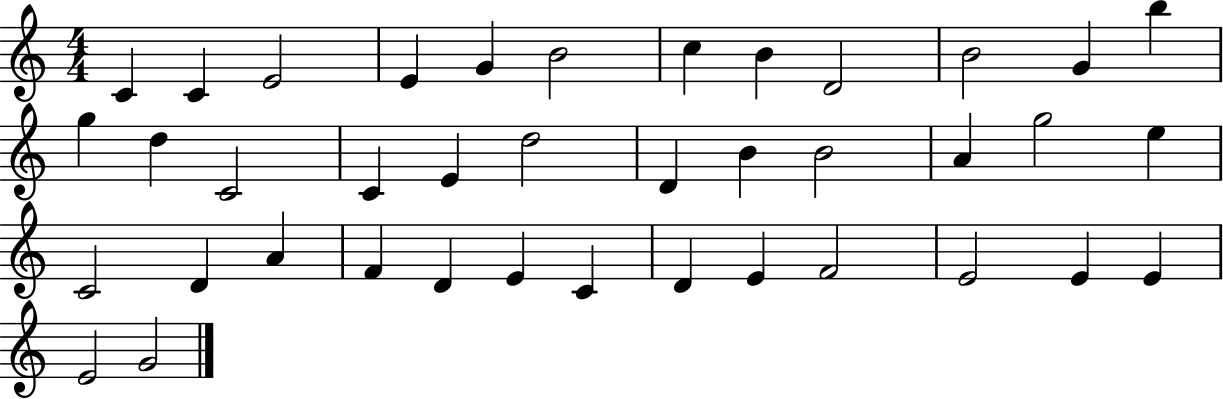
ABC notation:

X:1
T:
M:4/4
L:1/8
K:C
C2 C2 E4 | E2 G2 B4 | c2 B2 D4 | B4 G2 b2 |
g2 d2 C4 | C2 E2 d4 | D2 B2 B4 | A2 g4 e2 |
C4 D2 A2 | F2 D2 E2 C2 | D2 E2 F4 | E4 E2 E2 |
E4 G4 |]